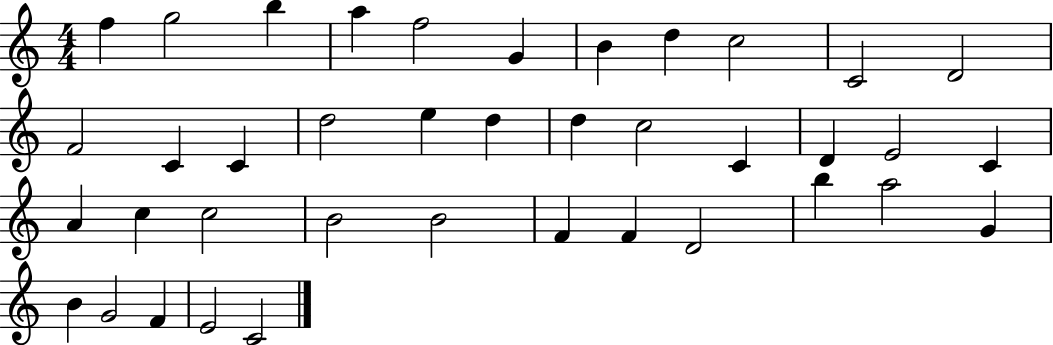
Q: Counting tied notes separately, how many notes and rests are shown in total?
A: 39